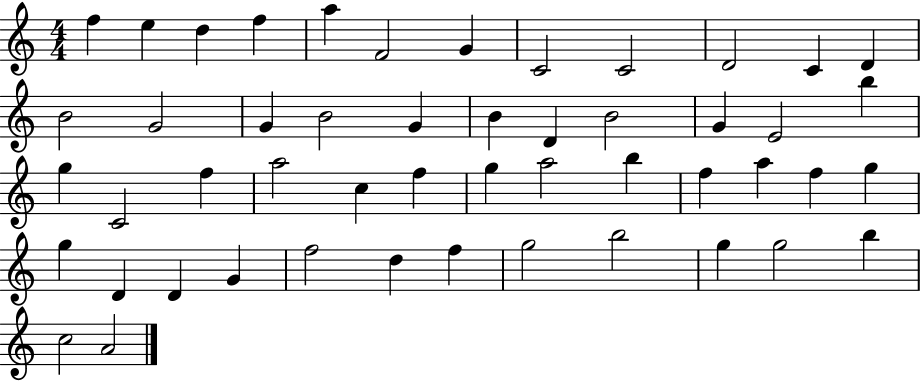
F5/q E5/q D5/q F5/q A5/q F4/h G4/q C4/h C4/h D4/h C4/q D4/q B4/h G4/h G4/q B4/h G4/q B4/q D4/q B4/h G4/q E4/h B5/q G5/q C4/h F5/q A5/h C5/q F5/q G5/q A5/h B5/q F5/q A5/q F5/q G5/q G5/q D4/q D4/q G4/q F5/h D5/q F5/q G5/h B5/h G5/q G5/h B5/q C5/h A4/h